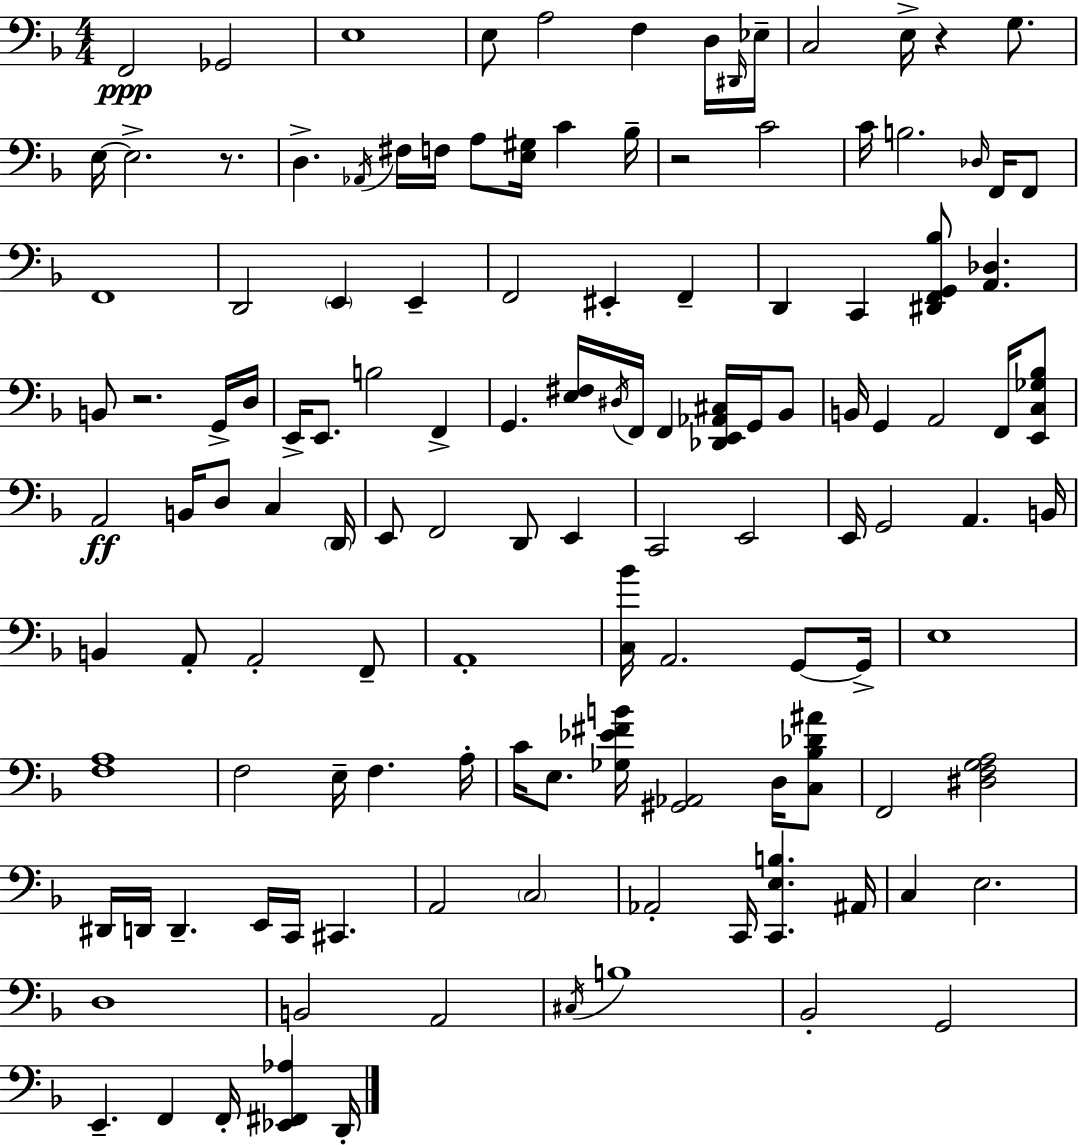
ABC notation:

X:1
T:
M:4/4
L:1/8
K:F clef=bass
!ppp!F,,4 _G,,4 | E,8 | E, A,4 F,2 D,/2 {^D,,/2} !tenuto!_E,/2 | C,4 !accent!E,/2 z2 G,3/2 |
E,/2- !accent!E,6 z3/2 | !accent!D,3 {/_A,,/2} ^F,/2 =F,/2 =A, [E,^G,]/2 C2 !tenuto!B,/2 | z4 C4 | C/2 =B,6 {_D,/2} F,,/2 F,, |
F,,8 | D,,4 E,,2 !tenuto!E,,2 | F,,4 .^E,,2 !tenuto!F,,2 | D,,2 C,,2 [^D,,F,,G,,B,] [A,,_D,]3 |
=B,, z6 !accent!G,,/2 D,/2 | !accent!E,,/2 E,,3/2 =B,4 !accent!F,,2 | G,,3 [E,^F,]/2 {/^D,/2} =F,,/2 =F,,2 [_D,,E,,_A,,^C,]/2 G,,/2 B,, | =B,,/2 G,,2 A,,4 F,,/2 [E,,C,_G,_B,] |
!ff!A,,4 =B,,/2 D, C,2 D,,/2 | E,, F,,4 D,, E,,2 | C,,4 E,,4 | E,,/2 G,,4 A,,3 =B,,/2 |
=B,,2 .A,, .A,,4 !tenuto!F,, | .A,,8 | [C,B]/2 A,,6 G,,- !accent!G,,/2 | E,8 |
[F,A,]8 | F,4 !tenuto!E,/2 F,3 .A,/2 | C/2 E,3/2 [_G,_E^F=B]/2 [^G,,_A,,]4 D,/2 [C,_B,_D^A] | F,,4 [^D,F,G,A,]4 |
^D,,/2 =D,,/2 !tenuto!=D,,3 E,,/2 C,,/2 ^C,,3 | A,,4 C,4 | ._A,,4 C,,/2 [C,,E,=B,]3 ^A,,/2 | C,2 E,6 |
D,8 | =B,,4 A,,4 | {/^C,/2} =B,8 | .B,,4 G,,4 |
!tenuto!E,,3 F,,2 .F,,/2 [_E,,^F,,_A,]2 .D,,/2 |]